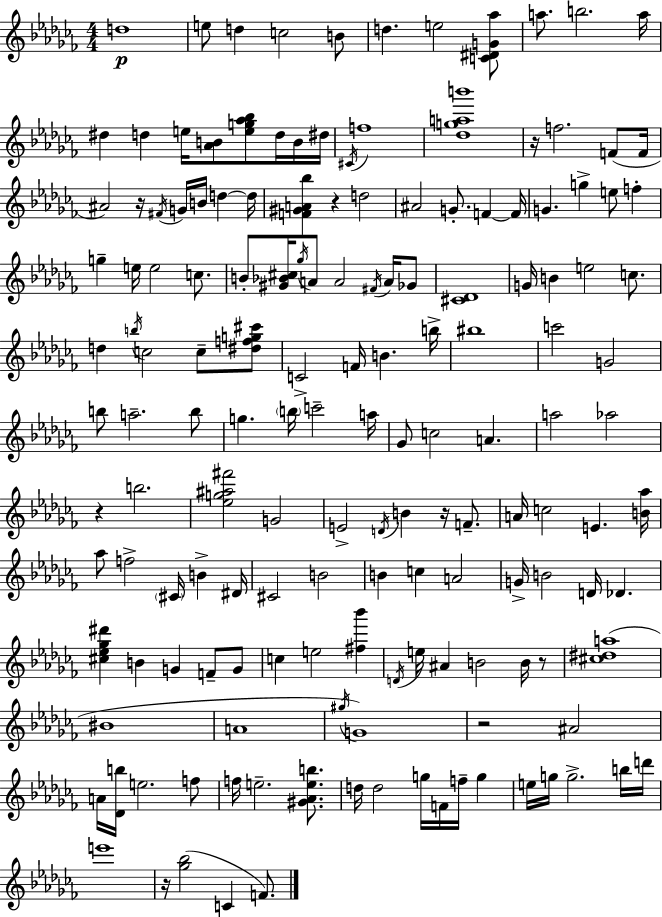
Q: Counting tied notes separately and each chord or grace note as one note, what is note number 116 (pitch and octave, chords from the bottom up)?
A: D4